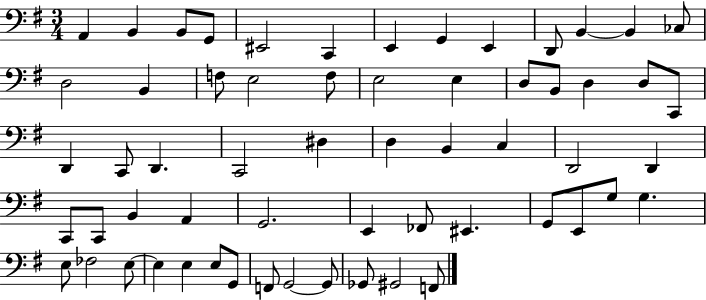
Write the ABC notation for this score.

X:1
T:
M:3/4
L:1/8
K:G clef=bass
A,,2 B,,2 B,, G,, | ^E,,4 C,,2 | E,,2 G,,2 E,,2 | D,, B,,2- B,,2 _C, |
D,4 B,,2 | =F, E,4 =F, | E,4 E,2 | D, B,, D,2 D, C,, |
D,,2 C,, D,,3 | C,,4 ^D,2 | D,2 B,,2 C,2 | D,,4 D,,2 |
C,, C,, B,,2 A,,2 | G,,6 | E,,2 _F,, ^E,,3 | G,, E,, G, G,3 |
E, _F,4 E,- | E,2 E,2 E, G,, | =F,, G,,4- G,, | _G,, ^G,,4 =F,, |]